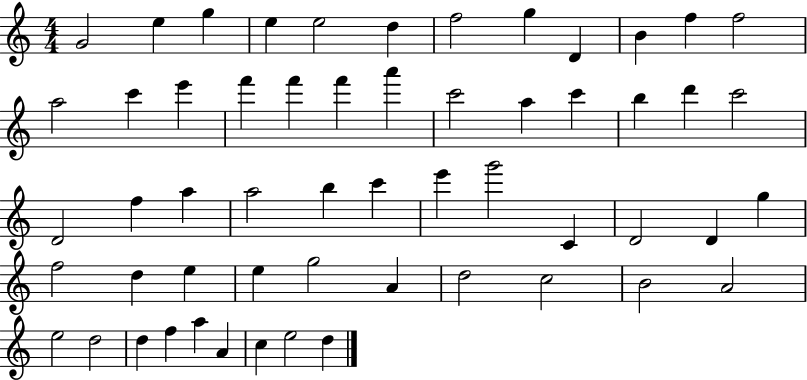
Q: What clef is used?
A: treble